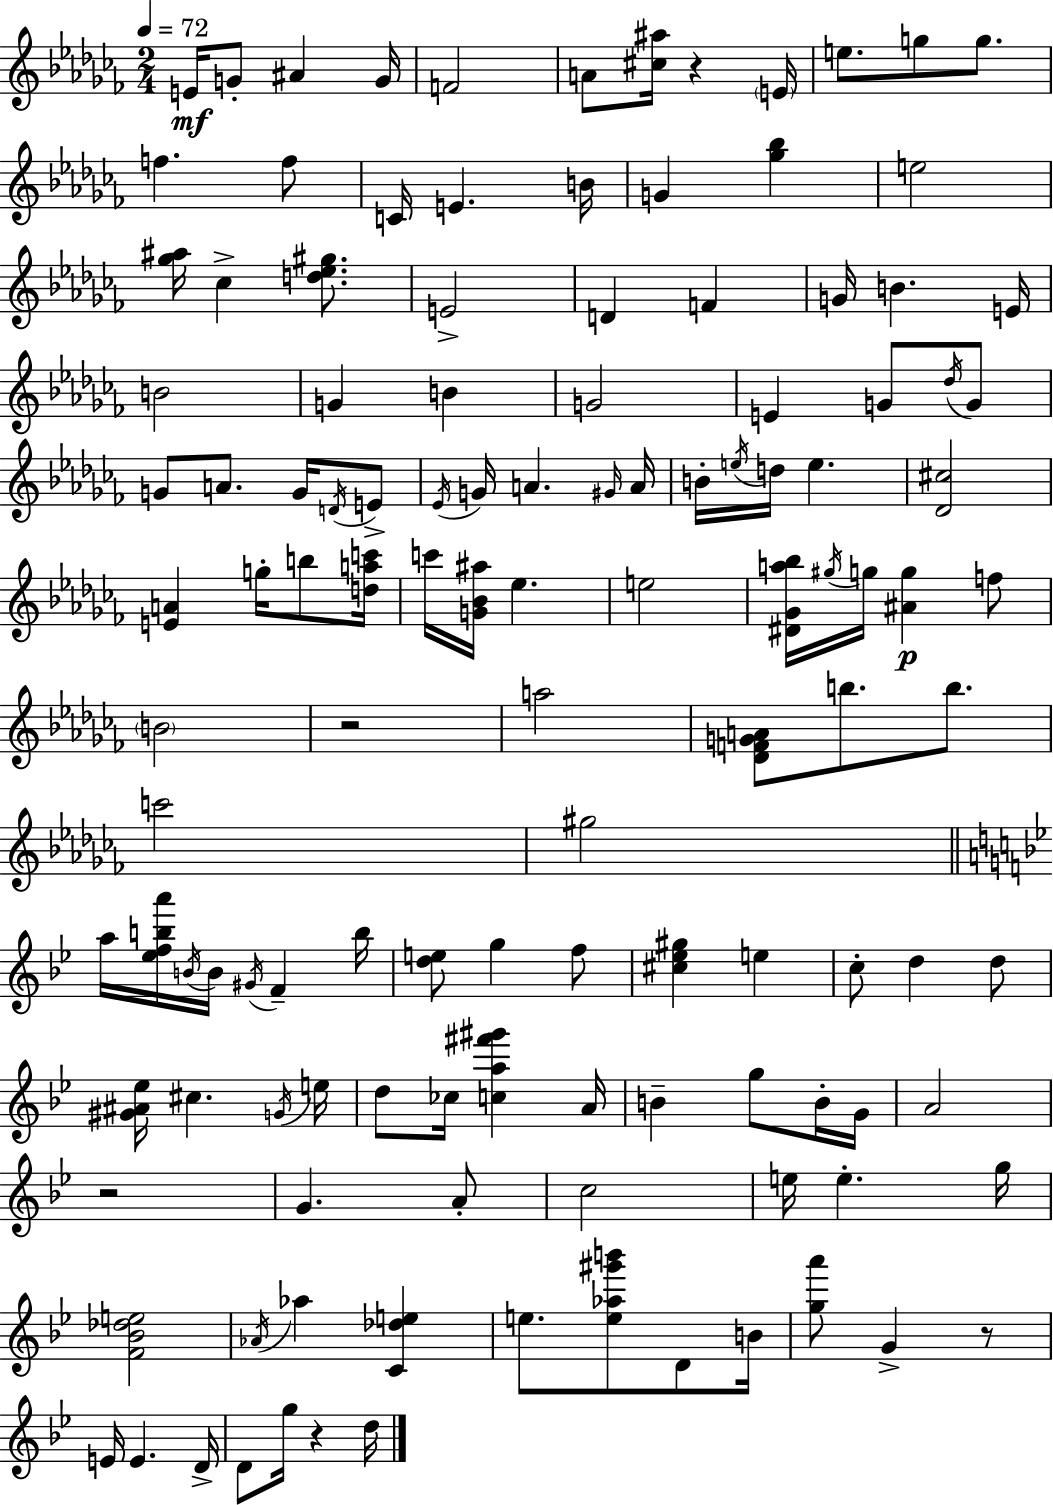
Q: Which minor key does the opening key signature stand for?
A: Ab minor